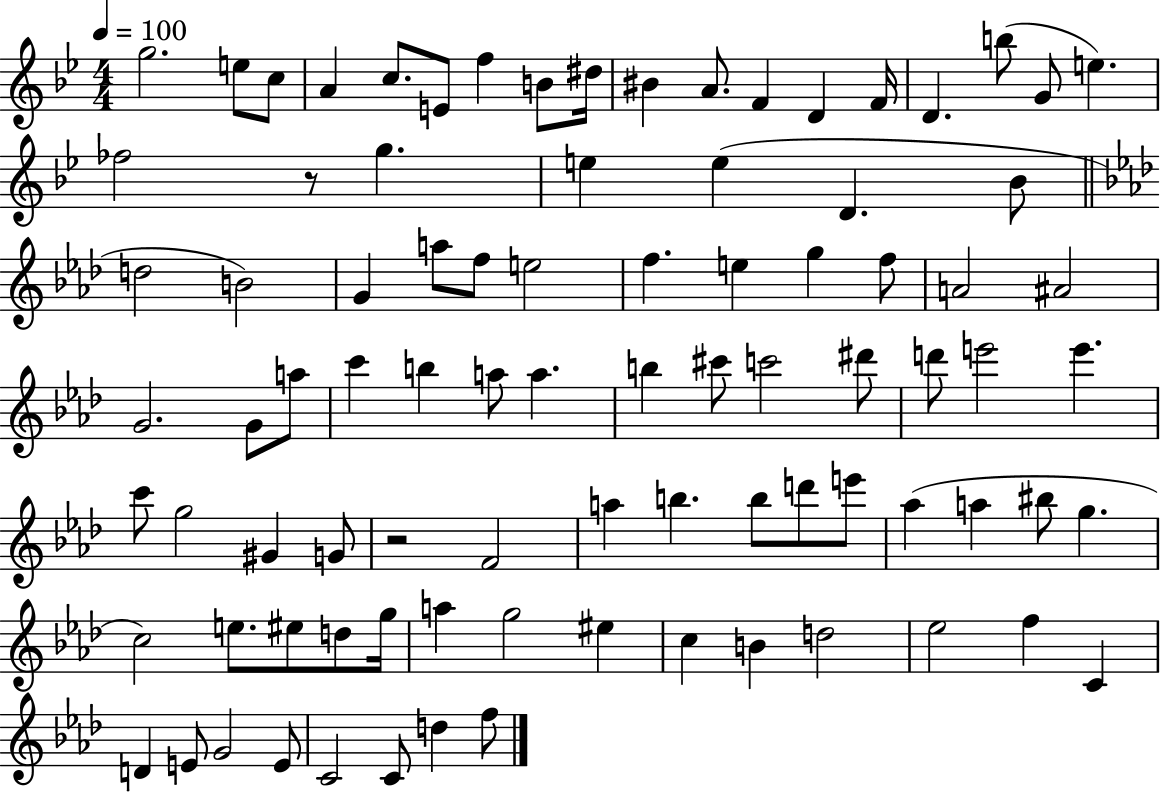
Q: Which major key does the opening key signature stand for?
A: Bb major